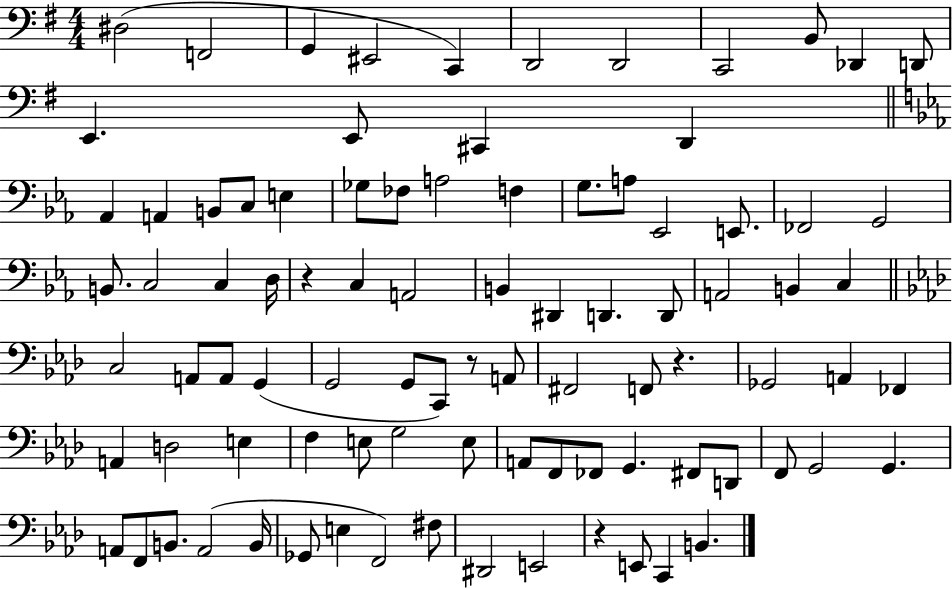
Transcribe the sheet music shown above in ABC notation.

X:1
T:
M:4/4
L:1/8
K:G clef=bass
(^D,4 =F,,4 | G,,2 ^E,,4 C,,2) | D,,4 D,,4 | C,,4 B,, _D,,2 =D,, |
E,,3 E,, ^C,,2 D,,2 ||
K:Cm clef=bass
A,,2 =A,,2 =B,, C, =E,2 | _G, _F, =A,4 =F,2 | G,3/2 =A, E,,4 =E,,3/2 | _F,,4 G,,4 |
=B,,3/2 C,4 C,2 D,/2 | z2 C,2 =A,,4 | =B,,2 ^D,,2 =D,,3 =D,, | =A,,4 =B,,2 C,2 ||
K:Fm clef=bass
C,4 =A,, =A,, (G,,2 | G,,4 G,, C,,) z =A,, | ^F,,4 =F,, z3 | _G,,4 =A,,2 _F,,2 |
=A,,2 =D,4 =E,2 | F,2 =E, G,4 =E, | =A,, F,, _F,, G,,3 ^F,, =D,, | F,, G,,4 G,,3 |
=A,, F,, =B,,3/2 (=A,,4 =B,,/2 | _G,, =E,2 F,,4) ^F, | ^D,,4 =E,,4 | z2 =E,, C,,2 =B,,3 |]